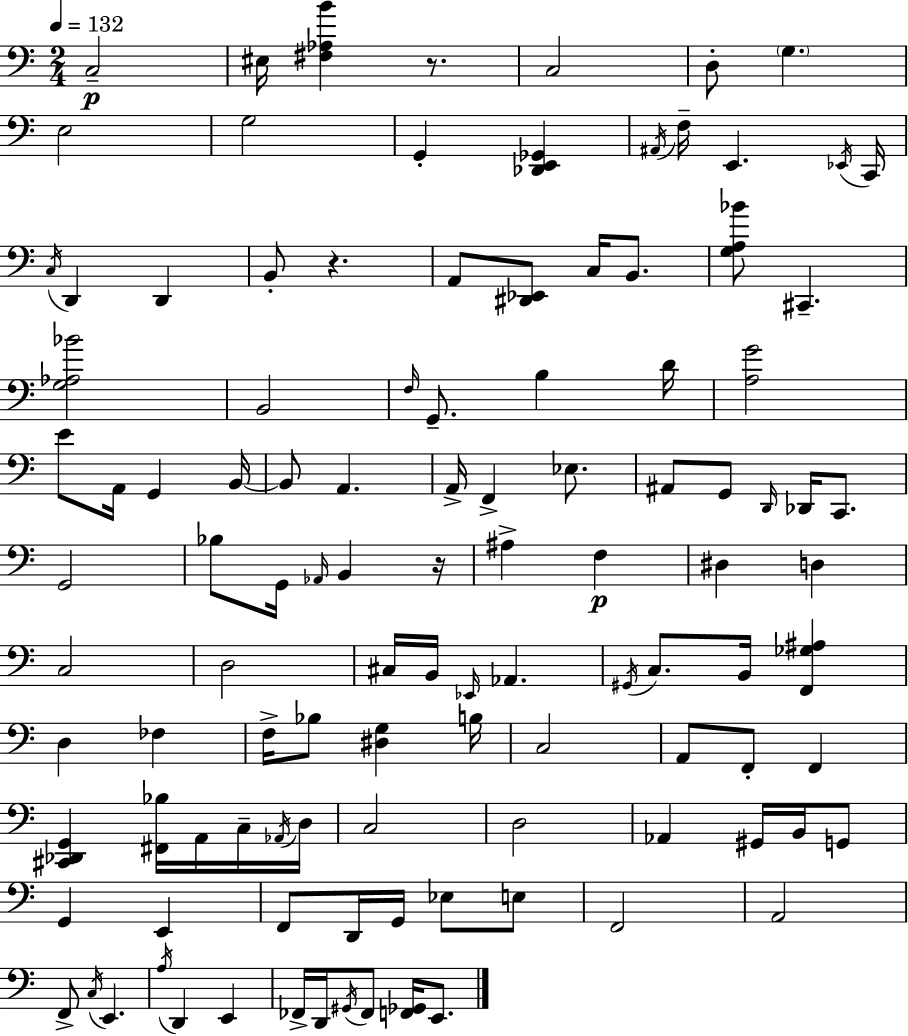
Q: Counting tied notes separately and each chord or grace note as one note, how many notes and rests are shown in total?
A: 111